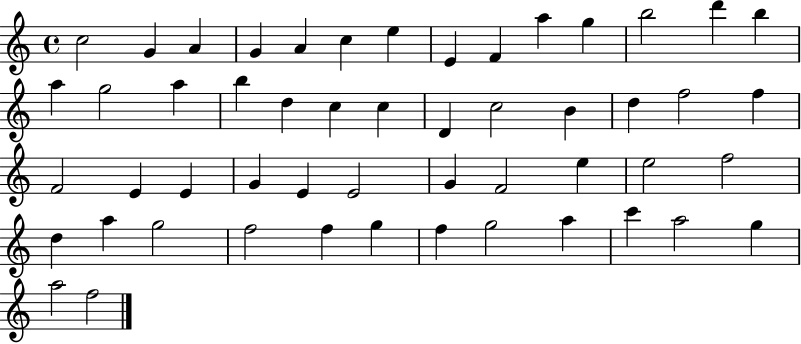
X:1
T:
M:C
L:1/8
K:C
c4 G2 A2 | G2 A2 c2 e2 | E2 F2 a2 g2 | b4 d'2 b2 |
a2 g4 a2 | b2 d2 c2 c2 | D2 c4 B2 | d2 f4 f2 |
F4 E2 E2 | G2 E2 E4 | G2 F4 e2 | e4 f4 |
d2 a2 g4 | f4 f2 g2 | f2 g4 a2 | c'2 a4 g2 |
a4 f4 |]